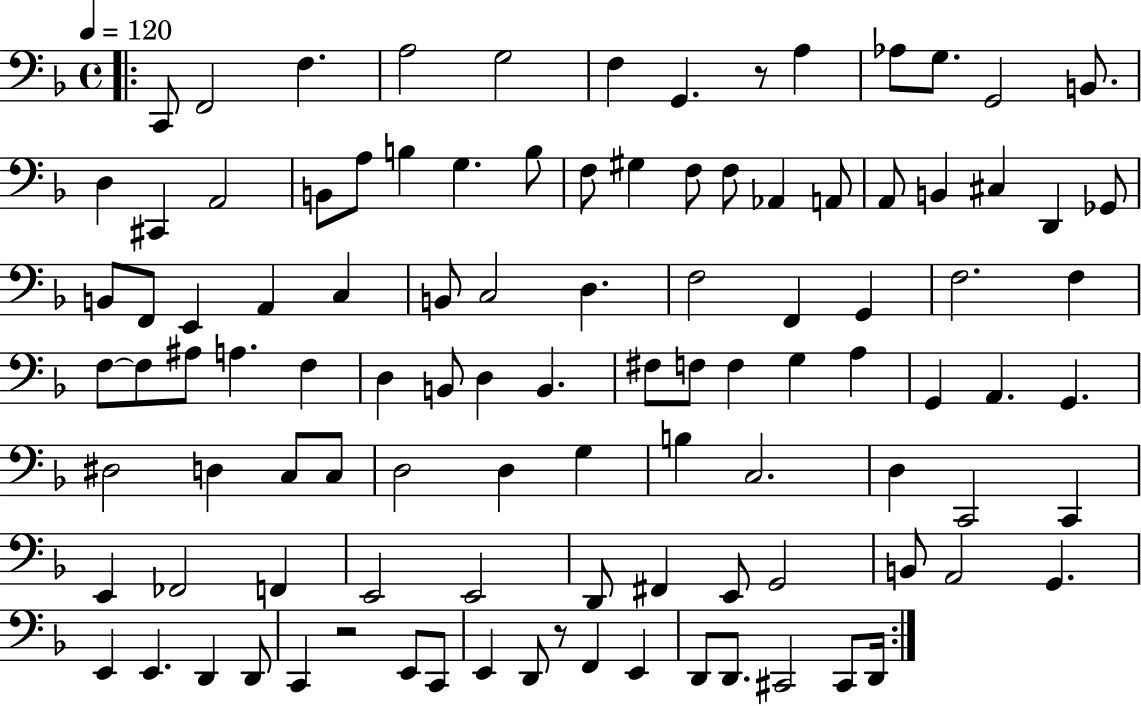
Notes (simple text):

C2/e F2/h F3/q. A3/h G3/h F3/q G2/q. R/e A3/q Ab3/e G3/e. G2/h B2/e. D3/q C#2/q A2/h B2/e A3/e B3/q G3/q. B3/e F3/e G#3/q F3/e F3/e Ab2/q A2/e A2/e B2/q C#3/q D2/q Gb2/e B2/e F2/e E2/q A2/q C3/q B2/e C3/h D3/q. F3/h F2/q G2/q F3/h. F3/q F3/e F3/e A#3/e A3/q. F3/q D3/q B2/e D3/q B2/q. F#3/e F3/e F3/q G3/q A3/q G2/q A2/q. G2/q. D#3/h D3/q C3/e C3/e D3/h D3/q G3/q B3/q C3/h. D3/q C2/h C2/q E2/q Fb2/h F2/q E2/h E2/h D2/e F#2/q E2/e G2/h B2/e A2/h G2/q. E2/q E2/q. D2/q D2/e C2/q R/h E2/e C2/e E2/q D2/e R/e F2/q E2/q D2/e D2/e. C#2/h C#2/e D2/s